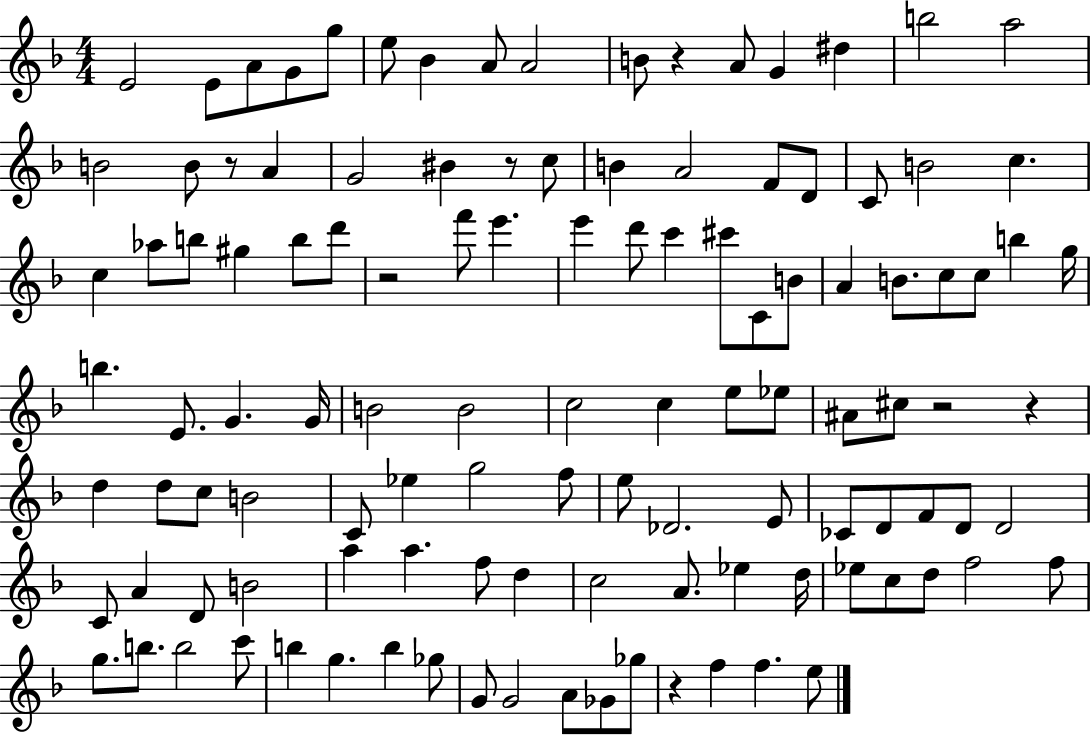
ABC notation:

X:1
T:
M:4/4
L:1/8
K:F
E4 E A G g | e B2 A A4 | =B z2 A G2 ^d2 | =b4 a4 |
=B4 =B z A2 | G4 ^B2 z c | =B2 A4 F D | C =B4 c3 |
c2 _a =b ^g2 =b d' | z4 f' e'3 | e'2 d' c'2 ^c' =C =B | A2 =B3/2 c c =b2 g/2 |
=b3 E3/2 G3 G/2 | =B4 =B4 | c4 c2 e _e | ^A ^c z4 z2 |
d2 d c =B4 | C _e2 g4 f | e _D6 E | _C D F D D4 |
C A2 D =B4 | a2 a3 f d2 | c4 A3/2 _e2 d/2 | _e c d f4 f |
g3/2 =b3/2 =b4 c' | =b2 g3 =b2 _g | G G4 A _G _g | z2 f2 f3 e |]